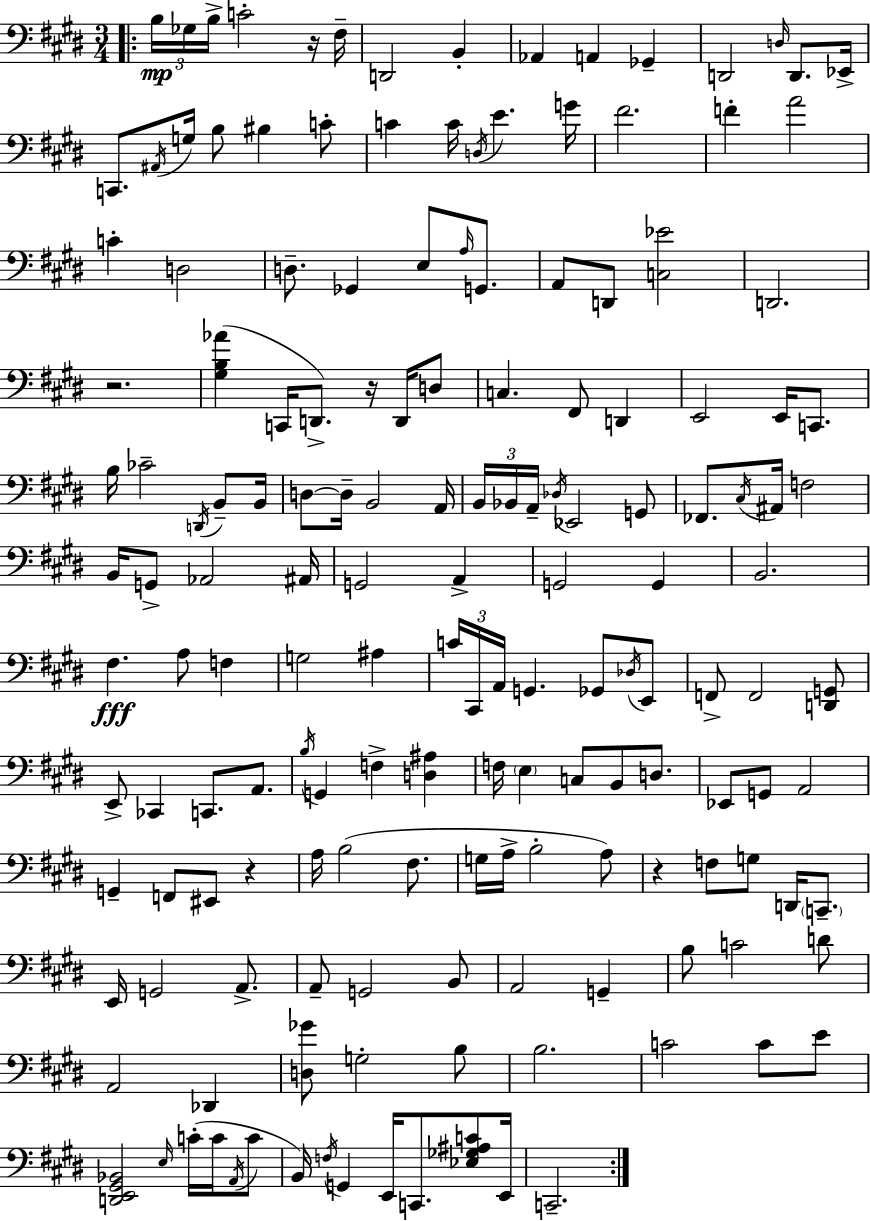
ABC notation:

X:1
T:
M:3/4
L:1/8
K:E clef=bass
|: (3!mp!B,/2 _G,/2 !accent!B,/2 .=C4 z/2 !tenuto!F,/2 | =D,,4 .B,,2 | _A,,2 =A,,2 !tenuto!_G,,2 | =D,,4 {=D,/2} =D,,3/2 !accent!_E,,/2 |
=C,,3/2 {/^A,,/2} =G,/2 B, ^B,2 .=C | =C2 =C/2 {/=D,/2} E3 =G/2 | F6 | .=F2 A4 |
.=C2 =D,4 | !tenuto!=D,3/2 _G,,2 E, {A,/2} =G,,3/2 | A,, =D,, [=C,_E]4 | =D,,6 |
z6 | ([G,B,_A]2 =C,,/2 !accent!=D,,3/2) z/2 =D,,/2 =D, | =C,3 F,, =D,,2 | E,,4 E,,/2 =C,,3/2 |
B,/2 !tenuto!_C4 {/=D,,/2} !tenuto!B,, B,,/2 | =D,- !tenuto!=D,/2 B,,4 A,,/2 | (3B,,/2 _B,,/2 !tenuto!A,,/2 {/_D,/2} _E,,4 =G,, | _F,,3/2 {/C,/2} ^A,,/2 =F,4 |
B,,/2 !accent!=G,, _A,,4 ^A,,/2 | =G,,4 !accent!A,,2 | =G,,4 =G,,2 | B,,6 |
!fff!F,3 A, =F,2 | =G,4 ^A,2 | (3=C/2 ^C,,/2 A,,/2 =G,,3 _G,, {/_D,/2} E,, | !accent!=F,, =F,,4 [=D,,=G,,] |
!accent!E,, _C,,2 =C,,3/2 A,,3/2 | {/B,/2} =G,,2 !accent!=F,2 [=D,^A,]2 | =F,/2 E,2 =C, B,, =D,3/2 | _E,, =G,, A,,4 |
!tenuto!=G,,2 =F,, ^E,, z2 | A,/2 (B,4 F,3/2 | =G,/2 !accent!A,/2 .B,4 A,) | z2 =F, =G, =D,,/2 !tenuto!=C,,3/2 |
E,,/2 =G,,4 !accent!A,,3/2 | !tenuto!A,, =G,,4 B,, | A,,4 !tenuto!=G,,2 | B, =C4 =D |
A,,4 _D,,2 | [=D,_G] .=G,4 B, | B,6 | =C4 =C E |
[=D,,E,,G,,_B,,]4 {E,/2} (.=C/2 =C/2 {/A,,/2} =C | B,,/2) {/=F,/2} =G,,2 E,,/2 =C,,3/2 [_E,_G,^A,=C] =E,,/2 | !tenuto!=C,,6 :|